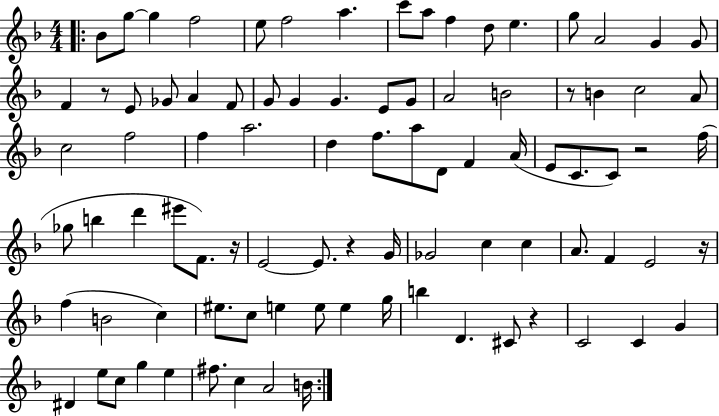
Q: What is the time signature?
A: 4/4